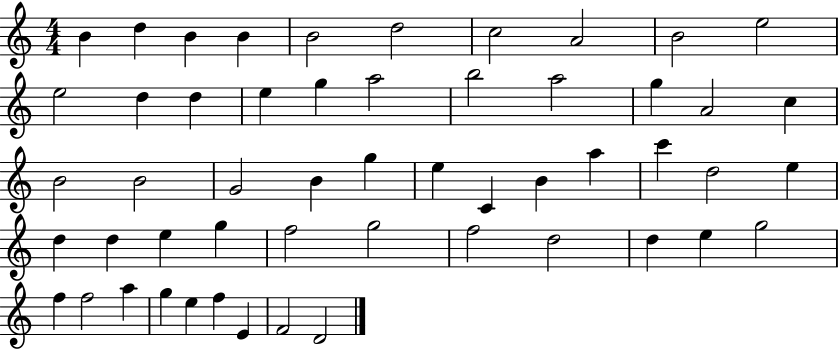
{
  \clef treble
  \numericTimeSignature
  \time 4/4
  \key c \major
  b'4 d''4 b'4 b'4 | b'2 d''2 | c''2 a'2 | b'2 e''2 | \break e''2 d''4 d''4 | e''4 g''4 a''2 | b''2 a''2 | g''4 a'2 c''4 | \break b'2 b'2 | g'2 b'4 g''4 | e''4 c'4 b'4 a''4 | c'''4 d''2 e''4 | \break d''4 d''4 e''4 g''4 | f''2 g''2 | f''2 d''2 | d''4 e''4 g''2 | \break f''4 f''2 a''4 | g''4 e''4 f''4 e'4 | f'2 d'2 | \bar "|."
}